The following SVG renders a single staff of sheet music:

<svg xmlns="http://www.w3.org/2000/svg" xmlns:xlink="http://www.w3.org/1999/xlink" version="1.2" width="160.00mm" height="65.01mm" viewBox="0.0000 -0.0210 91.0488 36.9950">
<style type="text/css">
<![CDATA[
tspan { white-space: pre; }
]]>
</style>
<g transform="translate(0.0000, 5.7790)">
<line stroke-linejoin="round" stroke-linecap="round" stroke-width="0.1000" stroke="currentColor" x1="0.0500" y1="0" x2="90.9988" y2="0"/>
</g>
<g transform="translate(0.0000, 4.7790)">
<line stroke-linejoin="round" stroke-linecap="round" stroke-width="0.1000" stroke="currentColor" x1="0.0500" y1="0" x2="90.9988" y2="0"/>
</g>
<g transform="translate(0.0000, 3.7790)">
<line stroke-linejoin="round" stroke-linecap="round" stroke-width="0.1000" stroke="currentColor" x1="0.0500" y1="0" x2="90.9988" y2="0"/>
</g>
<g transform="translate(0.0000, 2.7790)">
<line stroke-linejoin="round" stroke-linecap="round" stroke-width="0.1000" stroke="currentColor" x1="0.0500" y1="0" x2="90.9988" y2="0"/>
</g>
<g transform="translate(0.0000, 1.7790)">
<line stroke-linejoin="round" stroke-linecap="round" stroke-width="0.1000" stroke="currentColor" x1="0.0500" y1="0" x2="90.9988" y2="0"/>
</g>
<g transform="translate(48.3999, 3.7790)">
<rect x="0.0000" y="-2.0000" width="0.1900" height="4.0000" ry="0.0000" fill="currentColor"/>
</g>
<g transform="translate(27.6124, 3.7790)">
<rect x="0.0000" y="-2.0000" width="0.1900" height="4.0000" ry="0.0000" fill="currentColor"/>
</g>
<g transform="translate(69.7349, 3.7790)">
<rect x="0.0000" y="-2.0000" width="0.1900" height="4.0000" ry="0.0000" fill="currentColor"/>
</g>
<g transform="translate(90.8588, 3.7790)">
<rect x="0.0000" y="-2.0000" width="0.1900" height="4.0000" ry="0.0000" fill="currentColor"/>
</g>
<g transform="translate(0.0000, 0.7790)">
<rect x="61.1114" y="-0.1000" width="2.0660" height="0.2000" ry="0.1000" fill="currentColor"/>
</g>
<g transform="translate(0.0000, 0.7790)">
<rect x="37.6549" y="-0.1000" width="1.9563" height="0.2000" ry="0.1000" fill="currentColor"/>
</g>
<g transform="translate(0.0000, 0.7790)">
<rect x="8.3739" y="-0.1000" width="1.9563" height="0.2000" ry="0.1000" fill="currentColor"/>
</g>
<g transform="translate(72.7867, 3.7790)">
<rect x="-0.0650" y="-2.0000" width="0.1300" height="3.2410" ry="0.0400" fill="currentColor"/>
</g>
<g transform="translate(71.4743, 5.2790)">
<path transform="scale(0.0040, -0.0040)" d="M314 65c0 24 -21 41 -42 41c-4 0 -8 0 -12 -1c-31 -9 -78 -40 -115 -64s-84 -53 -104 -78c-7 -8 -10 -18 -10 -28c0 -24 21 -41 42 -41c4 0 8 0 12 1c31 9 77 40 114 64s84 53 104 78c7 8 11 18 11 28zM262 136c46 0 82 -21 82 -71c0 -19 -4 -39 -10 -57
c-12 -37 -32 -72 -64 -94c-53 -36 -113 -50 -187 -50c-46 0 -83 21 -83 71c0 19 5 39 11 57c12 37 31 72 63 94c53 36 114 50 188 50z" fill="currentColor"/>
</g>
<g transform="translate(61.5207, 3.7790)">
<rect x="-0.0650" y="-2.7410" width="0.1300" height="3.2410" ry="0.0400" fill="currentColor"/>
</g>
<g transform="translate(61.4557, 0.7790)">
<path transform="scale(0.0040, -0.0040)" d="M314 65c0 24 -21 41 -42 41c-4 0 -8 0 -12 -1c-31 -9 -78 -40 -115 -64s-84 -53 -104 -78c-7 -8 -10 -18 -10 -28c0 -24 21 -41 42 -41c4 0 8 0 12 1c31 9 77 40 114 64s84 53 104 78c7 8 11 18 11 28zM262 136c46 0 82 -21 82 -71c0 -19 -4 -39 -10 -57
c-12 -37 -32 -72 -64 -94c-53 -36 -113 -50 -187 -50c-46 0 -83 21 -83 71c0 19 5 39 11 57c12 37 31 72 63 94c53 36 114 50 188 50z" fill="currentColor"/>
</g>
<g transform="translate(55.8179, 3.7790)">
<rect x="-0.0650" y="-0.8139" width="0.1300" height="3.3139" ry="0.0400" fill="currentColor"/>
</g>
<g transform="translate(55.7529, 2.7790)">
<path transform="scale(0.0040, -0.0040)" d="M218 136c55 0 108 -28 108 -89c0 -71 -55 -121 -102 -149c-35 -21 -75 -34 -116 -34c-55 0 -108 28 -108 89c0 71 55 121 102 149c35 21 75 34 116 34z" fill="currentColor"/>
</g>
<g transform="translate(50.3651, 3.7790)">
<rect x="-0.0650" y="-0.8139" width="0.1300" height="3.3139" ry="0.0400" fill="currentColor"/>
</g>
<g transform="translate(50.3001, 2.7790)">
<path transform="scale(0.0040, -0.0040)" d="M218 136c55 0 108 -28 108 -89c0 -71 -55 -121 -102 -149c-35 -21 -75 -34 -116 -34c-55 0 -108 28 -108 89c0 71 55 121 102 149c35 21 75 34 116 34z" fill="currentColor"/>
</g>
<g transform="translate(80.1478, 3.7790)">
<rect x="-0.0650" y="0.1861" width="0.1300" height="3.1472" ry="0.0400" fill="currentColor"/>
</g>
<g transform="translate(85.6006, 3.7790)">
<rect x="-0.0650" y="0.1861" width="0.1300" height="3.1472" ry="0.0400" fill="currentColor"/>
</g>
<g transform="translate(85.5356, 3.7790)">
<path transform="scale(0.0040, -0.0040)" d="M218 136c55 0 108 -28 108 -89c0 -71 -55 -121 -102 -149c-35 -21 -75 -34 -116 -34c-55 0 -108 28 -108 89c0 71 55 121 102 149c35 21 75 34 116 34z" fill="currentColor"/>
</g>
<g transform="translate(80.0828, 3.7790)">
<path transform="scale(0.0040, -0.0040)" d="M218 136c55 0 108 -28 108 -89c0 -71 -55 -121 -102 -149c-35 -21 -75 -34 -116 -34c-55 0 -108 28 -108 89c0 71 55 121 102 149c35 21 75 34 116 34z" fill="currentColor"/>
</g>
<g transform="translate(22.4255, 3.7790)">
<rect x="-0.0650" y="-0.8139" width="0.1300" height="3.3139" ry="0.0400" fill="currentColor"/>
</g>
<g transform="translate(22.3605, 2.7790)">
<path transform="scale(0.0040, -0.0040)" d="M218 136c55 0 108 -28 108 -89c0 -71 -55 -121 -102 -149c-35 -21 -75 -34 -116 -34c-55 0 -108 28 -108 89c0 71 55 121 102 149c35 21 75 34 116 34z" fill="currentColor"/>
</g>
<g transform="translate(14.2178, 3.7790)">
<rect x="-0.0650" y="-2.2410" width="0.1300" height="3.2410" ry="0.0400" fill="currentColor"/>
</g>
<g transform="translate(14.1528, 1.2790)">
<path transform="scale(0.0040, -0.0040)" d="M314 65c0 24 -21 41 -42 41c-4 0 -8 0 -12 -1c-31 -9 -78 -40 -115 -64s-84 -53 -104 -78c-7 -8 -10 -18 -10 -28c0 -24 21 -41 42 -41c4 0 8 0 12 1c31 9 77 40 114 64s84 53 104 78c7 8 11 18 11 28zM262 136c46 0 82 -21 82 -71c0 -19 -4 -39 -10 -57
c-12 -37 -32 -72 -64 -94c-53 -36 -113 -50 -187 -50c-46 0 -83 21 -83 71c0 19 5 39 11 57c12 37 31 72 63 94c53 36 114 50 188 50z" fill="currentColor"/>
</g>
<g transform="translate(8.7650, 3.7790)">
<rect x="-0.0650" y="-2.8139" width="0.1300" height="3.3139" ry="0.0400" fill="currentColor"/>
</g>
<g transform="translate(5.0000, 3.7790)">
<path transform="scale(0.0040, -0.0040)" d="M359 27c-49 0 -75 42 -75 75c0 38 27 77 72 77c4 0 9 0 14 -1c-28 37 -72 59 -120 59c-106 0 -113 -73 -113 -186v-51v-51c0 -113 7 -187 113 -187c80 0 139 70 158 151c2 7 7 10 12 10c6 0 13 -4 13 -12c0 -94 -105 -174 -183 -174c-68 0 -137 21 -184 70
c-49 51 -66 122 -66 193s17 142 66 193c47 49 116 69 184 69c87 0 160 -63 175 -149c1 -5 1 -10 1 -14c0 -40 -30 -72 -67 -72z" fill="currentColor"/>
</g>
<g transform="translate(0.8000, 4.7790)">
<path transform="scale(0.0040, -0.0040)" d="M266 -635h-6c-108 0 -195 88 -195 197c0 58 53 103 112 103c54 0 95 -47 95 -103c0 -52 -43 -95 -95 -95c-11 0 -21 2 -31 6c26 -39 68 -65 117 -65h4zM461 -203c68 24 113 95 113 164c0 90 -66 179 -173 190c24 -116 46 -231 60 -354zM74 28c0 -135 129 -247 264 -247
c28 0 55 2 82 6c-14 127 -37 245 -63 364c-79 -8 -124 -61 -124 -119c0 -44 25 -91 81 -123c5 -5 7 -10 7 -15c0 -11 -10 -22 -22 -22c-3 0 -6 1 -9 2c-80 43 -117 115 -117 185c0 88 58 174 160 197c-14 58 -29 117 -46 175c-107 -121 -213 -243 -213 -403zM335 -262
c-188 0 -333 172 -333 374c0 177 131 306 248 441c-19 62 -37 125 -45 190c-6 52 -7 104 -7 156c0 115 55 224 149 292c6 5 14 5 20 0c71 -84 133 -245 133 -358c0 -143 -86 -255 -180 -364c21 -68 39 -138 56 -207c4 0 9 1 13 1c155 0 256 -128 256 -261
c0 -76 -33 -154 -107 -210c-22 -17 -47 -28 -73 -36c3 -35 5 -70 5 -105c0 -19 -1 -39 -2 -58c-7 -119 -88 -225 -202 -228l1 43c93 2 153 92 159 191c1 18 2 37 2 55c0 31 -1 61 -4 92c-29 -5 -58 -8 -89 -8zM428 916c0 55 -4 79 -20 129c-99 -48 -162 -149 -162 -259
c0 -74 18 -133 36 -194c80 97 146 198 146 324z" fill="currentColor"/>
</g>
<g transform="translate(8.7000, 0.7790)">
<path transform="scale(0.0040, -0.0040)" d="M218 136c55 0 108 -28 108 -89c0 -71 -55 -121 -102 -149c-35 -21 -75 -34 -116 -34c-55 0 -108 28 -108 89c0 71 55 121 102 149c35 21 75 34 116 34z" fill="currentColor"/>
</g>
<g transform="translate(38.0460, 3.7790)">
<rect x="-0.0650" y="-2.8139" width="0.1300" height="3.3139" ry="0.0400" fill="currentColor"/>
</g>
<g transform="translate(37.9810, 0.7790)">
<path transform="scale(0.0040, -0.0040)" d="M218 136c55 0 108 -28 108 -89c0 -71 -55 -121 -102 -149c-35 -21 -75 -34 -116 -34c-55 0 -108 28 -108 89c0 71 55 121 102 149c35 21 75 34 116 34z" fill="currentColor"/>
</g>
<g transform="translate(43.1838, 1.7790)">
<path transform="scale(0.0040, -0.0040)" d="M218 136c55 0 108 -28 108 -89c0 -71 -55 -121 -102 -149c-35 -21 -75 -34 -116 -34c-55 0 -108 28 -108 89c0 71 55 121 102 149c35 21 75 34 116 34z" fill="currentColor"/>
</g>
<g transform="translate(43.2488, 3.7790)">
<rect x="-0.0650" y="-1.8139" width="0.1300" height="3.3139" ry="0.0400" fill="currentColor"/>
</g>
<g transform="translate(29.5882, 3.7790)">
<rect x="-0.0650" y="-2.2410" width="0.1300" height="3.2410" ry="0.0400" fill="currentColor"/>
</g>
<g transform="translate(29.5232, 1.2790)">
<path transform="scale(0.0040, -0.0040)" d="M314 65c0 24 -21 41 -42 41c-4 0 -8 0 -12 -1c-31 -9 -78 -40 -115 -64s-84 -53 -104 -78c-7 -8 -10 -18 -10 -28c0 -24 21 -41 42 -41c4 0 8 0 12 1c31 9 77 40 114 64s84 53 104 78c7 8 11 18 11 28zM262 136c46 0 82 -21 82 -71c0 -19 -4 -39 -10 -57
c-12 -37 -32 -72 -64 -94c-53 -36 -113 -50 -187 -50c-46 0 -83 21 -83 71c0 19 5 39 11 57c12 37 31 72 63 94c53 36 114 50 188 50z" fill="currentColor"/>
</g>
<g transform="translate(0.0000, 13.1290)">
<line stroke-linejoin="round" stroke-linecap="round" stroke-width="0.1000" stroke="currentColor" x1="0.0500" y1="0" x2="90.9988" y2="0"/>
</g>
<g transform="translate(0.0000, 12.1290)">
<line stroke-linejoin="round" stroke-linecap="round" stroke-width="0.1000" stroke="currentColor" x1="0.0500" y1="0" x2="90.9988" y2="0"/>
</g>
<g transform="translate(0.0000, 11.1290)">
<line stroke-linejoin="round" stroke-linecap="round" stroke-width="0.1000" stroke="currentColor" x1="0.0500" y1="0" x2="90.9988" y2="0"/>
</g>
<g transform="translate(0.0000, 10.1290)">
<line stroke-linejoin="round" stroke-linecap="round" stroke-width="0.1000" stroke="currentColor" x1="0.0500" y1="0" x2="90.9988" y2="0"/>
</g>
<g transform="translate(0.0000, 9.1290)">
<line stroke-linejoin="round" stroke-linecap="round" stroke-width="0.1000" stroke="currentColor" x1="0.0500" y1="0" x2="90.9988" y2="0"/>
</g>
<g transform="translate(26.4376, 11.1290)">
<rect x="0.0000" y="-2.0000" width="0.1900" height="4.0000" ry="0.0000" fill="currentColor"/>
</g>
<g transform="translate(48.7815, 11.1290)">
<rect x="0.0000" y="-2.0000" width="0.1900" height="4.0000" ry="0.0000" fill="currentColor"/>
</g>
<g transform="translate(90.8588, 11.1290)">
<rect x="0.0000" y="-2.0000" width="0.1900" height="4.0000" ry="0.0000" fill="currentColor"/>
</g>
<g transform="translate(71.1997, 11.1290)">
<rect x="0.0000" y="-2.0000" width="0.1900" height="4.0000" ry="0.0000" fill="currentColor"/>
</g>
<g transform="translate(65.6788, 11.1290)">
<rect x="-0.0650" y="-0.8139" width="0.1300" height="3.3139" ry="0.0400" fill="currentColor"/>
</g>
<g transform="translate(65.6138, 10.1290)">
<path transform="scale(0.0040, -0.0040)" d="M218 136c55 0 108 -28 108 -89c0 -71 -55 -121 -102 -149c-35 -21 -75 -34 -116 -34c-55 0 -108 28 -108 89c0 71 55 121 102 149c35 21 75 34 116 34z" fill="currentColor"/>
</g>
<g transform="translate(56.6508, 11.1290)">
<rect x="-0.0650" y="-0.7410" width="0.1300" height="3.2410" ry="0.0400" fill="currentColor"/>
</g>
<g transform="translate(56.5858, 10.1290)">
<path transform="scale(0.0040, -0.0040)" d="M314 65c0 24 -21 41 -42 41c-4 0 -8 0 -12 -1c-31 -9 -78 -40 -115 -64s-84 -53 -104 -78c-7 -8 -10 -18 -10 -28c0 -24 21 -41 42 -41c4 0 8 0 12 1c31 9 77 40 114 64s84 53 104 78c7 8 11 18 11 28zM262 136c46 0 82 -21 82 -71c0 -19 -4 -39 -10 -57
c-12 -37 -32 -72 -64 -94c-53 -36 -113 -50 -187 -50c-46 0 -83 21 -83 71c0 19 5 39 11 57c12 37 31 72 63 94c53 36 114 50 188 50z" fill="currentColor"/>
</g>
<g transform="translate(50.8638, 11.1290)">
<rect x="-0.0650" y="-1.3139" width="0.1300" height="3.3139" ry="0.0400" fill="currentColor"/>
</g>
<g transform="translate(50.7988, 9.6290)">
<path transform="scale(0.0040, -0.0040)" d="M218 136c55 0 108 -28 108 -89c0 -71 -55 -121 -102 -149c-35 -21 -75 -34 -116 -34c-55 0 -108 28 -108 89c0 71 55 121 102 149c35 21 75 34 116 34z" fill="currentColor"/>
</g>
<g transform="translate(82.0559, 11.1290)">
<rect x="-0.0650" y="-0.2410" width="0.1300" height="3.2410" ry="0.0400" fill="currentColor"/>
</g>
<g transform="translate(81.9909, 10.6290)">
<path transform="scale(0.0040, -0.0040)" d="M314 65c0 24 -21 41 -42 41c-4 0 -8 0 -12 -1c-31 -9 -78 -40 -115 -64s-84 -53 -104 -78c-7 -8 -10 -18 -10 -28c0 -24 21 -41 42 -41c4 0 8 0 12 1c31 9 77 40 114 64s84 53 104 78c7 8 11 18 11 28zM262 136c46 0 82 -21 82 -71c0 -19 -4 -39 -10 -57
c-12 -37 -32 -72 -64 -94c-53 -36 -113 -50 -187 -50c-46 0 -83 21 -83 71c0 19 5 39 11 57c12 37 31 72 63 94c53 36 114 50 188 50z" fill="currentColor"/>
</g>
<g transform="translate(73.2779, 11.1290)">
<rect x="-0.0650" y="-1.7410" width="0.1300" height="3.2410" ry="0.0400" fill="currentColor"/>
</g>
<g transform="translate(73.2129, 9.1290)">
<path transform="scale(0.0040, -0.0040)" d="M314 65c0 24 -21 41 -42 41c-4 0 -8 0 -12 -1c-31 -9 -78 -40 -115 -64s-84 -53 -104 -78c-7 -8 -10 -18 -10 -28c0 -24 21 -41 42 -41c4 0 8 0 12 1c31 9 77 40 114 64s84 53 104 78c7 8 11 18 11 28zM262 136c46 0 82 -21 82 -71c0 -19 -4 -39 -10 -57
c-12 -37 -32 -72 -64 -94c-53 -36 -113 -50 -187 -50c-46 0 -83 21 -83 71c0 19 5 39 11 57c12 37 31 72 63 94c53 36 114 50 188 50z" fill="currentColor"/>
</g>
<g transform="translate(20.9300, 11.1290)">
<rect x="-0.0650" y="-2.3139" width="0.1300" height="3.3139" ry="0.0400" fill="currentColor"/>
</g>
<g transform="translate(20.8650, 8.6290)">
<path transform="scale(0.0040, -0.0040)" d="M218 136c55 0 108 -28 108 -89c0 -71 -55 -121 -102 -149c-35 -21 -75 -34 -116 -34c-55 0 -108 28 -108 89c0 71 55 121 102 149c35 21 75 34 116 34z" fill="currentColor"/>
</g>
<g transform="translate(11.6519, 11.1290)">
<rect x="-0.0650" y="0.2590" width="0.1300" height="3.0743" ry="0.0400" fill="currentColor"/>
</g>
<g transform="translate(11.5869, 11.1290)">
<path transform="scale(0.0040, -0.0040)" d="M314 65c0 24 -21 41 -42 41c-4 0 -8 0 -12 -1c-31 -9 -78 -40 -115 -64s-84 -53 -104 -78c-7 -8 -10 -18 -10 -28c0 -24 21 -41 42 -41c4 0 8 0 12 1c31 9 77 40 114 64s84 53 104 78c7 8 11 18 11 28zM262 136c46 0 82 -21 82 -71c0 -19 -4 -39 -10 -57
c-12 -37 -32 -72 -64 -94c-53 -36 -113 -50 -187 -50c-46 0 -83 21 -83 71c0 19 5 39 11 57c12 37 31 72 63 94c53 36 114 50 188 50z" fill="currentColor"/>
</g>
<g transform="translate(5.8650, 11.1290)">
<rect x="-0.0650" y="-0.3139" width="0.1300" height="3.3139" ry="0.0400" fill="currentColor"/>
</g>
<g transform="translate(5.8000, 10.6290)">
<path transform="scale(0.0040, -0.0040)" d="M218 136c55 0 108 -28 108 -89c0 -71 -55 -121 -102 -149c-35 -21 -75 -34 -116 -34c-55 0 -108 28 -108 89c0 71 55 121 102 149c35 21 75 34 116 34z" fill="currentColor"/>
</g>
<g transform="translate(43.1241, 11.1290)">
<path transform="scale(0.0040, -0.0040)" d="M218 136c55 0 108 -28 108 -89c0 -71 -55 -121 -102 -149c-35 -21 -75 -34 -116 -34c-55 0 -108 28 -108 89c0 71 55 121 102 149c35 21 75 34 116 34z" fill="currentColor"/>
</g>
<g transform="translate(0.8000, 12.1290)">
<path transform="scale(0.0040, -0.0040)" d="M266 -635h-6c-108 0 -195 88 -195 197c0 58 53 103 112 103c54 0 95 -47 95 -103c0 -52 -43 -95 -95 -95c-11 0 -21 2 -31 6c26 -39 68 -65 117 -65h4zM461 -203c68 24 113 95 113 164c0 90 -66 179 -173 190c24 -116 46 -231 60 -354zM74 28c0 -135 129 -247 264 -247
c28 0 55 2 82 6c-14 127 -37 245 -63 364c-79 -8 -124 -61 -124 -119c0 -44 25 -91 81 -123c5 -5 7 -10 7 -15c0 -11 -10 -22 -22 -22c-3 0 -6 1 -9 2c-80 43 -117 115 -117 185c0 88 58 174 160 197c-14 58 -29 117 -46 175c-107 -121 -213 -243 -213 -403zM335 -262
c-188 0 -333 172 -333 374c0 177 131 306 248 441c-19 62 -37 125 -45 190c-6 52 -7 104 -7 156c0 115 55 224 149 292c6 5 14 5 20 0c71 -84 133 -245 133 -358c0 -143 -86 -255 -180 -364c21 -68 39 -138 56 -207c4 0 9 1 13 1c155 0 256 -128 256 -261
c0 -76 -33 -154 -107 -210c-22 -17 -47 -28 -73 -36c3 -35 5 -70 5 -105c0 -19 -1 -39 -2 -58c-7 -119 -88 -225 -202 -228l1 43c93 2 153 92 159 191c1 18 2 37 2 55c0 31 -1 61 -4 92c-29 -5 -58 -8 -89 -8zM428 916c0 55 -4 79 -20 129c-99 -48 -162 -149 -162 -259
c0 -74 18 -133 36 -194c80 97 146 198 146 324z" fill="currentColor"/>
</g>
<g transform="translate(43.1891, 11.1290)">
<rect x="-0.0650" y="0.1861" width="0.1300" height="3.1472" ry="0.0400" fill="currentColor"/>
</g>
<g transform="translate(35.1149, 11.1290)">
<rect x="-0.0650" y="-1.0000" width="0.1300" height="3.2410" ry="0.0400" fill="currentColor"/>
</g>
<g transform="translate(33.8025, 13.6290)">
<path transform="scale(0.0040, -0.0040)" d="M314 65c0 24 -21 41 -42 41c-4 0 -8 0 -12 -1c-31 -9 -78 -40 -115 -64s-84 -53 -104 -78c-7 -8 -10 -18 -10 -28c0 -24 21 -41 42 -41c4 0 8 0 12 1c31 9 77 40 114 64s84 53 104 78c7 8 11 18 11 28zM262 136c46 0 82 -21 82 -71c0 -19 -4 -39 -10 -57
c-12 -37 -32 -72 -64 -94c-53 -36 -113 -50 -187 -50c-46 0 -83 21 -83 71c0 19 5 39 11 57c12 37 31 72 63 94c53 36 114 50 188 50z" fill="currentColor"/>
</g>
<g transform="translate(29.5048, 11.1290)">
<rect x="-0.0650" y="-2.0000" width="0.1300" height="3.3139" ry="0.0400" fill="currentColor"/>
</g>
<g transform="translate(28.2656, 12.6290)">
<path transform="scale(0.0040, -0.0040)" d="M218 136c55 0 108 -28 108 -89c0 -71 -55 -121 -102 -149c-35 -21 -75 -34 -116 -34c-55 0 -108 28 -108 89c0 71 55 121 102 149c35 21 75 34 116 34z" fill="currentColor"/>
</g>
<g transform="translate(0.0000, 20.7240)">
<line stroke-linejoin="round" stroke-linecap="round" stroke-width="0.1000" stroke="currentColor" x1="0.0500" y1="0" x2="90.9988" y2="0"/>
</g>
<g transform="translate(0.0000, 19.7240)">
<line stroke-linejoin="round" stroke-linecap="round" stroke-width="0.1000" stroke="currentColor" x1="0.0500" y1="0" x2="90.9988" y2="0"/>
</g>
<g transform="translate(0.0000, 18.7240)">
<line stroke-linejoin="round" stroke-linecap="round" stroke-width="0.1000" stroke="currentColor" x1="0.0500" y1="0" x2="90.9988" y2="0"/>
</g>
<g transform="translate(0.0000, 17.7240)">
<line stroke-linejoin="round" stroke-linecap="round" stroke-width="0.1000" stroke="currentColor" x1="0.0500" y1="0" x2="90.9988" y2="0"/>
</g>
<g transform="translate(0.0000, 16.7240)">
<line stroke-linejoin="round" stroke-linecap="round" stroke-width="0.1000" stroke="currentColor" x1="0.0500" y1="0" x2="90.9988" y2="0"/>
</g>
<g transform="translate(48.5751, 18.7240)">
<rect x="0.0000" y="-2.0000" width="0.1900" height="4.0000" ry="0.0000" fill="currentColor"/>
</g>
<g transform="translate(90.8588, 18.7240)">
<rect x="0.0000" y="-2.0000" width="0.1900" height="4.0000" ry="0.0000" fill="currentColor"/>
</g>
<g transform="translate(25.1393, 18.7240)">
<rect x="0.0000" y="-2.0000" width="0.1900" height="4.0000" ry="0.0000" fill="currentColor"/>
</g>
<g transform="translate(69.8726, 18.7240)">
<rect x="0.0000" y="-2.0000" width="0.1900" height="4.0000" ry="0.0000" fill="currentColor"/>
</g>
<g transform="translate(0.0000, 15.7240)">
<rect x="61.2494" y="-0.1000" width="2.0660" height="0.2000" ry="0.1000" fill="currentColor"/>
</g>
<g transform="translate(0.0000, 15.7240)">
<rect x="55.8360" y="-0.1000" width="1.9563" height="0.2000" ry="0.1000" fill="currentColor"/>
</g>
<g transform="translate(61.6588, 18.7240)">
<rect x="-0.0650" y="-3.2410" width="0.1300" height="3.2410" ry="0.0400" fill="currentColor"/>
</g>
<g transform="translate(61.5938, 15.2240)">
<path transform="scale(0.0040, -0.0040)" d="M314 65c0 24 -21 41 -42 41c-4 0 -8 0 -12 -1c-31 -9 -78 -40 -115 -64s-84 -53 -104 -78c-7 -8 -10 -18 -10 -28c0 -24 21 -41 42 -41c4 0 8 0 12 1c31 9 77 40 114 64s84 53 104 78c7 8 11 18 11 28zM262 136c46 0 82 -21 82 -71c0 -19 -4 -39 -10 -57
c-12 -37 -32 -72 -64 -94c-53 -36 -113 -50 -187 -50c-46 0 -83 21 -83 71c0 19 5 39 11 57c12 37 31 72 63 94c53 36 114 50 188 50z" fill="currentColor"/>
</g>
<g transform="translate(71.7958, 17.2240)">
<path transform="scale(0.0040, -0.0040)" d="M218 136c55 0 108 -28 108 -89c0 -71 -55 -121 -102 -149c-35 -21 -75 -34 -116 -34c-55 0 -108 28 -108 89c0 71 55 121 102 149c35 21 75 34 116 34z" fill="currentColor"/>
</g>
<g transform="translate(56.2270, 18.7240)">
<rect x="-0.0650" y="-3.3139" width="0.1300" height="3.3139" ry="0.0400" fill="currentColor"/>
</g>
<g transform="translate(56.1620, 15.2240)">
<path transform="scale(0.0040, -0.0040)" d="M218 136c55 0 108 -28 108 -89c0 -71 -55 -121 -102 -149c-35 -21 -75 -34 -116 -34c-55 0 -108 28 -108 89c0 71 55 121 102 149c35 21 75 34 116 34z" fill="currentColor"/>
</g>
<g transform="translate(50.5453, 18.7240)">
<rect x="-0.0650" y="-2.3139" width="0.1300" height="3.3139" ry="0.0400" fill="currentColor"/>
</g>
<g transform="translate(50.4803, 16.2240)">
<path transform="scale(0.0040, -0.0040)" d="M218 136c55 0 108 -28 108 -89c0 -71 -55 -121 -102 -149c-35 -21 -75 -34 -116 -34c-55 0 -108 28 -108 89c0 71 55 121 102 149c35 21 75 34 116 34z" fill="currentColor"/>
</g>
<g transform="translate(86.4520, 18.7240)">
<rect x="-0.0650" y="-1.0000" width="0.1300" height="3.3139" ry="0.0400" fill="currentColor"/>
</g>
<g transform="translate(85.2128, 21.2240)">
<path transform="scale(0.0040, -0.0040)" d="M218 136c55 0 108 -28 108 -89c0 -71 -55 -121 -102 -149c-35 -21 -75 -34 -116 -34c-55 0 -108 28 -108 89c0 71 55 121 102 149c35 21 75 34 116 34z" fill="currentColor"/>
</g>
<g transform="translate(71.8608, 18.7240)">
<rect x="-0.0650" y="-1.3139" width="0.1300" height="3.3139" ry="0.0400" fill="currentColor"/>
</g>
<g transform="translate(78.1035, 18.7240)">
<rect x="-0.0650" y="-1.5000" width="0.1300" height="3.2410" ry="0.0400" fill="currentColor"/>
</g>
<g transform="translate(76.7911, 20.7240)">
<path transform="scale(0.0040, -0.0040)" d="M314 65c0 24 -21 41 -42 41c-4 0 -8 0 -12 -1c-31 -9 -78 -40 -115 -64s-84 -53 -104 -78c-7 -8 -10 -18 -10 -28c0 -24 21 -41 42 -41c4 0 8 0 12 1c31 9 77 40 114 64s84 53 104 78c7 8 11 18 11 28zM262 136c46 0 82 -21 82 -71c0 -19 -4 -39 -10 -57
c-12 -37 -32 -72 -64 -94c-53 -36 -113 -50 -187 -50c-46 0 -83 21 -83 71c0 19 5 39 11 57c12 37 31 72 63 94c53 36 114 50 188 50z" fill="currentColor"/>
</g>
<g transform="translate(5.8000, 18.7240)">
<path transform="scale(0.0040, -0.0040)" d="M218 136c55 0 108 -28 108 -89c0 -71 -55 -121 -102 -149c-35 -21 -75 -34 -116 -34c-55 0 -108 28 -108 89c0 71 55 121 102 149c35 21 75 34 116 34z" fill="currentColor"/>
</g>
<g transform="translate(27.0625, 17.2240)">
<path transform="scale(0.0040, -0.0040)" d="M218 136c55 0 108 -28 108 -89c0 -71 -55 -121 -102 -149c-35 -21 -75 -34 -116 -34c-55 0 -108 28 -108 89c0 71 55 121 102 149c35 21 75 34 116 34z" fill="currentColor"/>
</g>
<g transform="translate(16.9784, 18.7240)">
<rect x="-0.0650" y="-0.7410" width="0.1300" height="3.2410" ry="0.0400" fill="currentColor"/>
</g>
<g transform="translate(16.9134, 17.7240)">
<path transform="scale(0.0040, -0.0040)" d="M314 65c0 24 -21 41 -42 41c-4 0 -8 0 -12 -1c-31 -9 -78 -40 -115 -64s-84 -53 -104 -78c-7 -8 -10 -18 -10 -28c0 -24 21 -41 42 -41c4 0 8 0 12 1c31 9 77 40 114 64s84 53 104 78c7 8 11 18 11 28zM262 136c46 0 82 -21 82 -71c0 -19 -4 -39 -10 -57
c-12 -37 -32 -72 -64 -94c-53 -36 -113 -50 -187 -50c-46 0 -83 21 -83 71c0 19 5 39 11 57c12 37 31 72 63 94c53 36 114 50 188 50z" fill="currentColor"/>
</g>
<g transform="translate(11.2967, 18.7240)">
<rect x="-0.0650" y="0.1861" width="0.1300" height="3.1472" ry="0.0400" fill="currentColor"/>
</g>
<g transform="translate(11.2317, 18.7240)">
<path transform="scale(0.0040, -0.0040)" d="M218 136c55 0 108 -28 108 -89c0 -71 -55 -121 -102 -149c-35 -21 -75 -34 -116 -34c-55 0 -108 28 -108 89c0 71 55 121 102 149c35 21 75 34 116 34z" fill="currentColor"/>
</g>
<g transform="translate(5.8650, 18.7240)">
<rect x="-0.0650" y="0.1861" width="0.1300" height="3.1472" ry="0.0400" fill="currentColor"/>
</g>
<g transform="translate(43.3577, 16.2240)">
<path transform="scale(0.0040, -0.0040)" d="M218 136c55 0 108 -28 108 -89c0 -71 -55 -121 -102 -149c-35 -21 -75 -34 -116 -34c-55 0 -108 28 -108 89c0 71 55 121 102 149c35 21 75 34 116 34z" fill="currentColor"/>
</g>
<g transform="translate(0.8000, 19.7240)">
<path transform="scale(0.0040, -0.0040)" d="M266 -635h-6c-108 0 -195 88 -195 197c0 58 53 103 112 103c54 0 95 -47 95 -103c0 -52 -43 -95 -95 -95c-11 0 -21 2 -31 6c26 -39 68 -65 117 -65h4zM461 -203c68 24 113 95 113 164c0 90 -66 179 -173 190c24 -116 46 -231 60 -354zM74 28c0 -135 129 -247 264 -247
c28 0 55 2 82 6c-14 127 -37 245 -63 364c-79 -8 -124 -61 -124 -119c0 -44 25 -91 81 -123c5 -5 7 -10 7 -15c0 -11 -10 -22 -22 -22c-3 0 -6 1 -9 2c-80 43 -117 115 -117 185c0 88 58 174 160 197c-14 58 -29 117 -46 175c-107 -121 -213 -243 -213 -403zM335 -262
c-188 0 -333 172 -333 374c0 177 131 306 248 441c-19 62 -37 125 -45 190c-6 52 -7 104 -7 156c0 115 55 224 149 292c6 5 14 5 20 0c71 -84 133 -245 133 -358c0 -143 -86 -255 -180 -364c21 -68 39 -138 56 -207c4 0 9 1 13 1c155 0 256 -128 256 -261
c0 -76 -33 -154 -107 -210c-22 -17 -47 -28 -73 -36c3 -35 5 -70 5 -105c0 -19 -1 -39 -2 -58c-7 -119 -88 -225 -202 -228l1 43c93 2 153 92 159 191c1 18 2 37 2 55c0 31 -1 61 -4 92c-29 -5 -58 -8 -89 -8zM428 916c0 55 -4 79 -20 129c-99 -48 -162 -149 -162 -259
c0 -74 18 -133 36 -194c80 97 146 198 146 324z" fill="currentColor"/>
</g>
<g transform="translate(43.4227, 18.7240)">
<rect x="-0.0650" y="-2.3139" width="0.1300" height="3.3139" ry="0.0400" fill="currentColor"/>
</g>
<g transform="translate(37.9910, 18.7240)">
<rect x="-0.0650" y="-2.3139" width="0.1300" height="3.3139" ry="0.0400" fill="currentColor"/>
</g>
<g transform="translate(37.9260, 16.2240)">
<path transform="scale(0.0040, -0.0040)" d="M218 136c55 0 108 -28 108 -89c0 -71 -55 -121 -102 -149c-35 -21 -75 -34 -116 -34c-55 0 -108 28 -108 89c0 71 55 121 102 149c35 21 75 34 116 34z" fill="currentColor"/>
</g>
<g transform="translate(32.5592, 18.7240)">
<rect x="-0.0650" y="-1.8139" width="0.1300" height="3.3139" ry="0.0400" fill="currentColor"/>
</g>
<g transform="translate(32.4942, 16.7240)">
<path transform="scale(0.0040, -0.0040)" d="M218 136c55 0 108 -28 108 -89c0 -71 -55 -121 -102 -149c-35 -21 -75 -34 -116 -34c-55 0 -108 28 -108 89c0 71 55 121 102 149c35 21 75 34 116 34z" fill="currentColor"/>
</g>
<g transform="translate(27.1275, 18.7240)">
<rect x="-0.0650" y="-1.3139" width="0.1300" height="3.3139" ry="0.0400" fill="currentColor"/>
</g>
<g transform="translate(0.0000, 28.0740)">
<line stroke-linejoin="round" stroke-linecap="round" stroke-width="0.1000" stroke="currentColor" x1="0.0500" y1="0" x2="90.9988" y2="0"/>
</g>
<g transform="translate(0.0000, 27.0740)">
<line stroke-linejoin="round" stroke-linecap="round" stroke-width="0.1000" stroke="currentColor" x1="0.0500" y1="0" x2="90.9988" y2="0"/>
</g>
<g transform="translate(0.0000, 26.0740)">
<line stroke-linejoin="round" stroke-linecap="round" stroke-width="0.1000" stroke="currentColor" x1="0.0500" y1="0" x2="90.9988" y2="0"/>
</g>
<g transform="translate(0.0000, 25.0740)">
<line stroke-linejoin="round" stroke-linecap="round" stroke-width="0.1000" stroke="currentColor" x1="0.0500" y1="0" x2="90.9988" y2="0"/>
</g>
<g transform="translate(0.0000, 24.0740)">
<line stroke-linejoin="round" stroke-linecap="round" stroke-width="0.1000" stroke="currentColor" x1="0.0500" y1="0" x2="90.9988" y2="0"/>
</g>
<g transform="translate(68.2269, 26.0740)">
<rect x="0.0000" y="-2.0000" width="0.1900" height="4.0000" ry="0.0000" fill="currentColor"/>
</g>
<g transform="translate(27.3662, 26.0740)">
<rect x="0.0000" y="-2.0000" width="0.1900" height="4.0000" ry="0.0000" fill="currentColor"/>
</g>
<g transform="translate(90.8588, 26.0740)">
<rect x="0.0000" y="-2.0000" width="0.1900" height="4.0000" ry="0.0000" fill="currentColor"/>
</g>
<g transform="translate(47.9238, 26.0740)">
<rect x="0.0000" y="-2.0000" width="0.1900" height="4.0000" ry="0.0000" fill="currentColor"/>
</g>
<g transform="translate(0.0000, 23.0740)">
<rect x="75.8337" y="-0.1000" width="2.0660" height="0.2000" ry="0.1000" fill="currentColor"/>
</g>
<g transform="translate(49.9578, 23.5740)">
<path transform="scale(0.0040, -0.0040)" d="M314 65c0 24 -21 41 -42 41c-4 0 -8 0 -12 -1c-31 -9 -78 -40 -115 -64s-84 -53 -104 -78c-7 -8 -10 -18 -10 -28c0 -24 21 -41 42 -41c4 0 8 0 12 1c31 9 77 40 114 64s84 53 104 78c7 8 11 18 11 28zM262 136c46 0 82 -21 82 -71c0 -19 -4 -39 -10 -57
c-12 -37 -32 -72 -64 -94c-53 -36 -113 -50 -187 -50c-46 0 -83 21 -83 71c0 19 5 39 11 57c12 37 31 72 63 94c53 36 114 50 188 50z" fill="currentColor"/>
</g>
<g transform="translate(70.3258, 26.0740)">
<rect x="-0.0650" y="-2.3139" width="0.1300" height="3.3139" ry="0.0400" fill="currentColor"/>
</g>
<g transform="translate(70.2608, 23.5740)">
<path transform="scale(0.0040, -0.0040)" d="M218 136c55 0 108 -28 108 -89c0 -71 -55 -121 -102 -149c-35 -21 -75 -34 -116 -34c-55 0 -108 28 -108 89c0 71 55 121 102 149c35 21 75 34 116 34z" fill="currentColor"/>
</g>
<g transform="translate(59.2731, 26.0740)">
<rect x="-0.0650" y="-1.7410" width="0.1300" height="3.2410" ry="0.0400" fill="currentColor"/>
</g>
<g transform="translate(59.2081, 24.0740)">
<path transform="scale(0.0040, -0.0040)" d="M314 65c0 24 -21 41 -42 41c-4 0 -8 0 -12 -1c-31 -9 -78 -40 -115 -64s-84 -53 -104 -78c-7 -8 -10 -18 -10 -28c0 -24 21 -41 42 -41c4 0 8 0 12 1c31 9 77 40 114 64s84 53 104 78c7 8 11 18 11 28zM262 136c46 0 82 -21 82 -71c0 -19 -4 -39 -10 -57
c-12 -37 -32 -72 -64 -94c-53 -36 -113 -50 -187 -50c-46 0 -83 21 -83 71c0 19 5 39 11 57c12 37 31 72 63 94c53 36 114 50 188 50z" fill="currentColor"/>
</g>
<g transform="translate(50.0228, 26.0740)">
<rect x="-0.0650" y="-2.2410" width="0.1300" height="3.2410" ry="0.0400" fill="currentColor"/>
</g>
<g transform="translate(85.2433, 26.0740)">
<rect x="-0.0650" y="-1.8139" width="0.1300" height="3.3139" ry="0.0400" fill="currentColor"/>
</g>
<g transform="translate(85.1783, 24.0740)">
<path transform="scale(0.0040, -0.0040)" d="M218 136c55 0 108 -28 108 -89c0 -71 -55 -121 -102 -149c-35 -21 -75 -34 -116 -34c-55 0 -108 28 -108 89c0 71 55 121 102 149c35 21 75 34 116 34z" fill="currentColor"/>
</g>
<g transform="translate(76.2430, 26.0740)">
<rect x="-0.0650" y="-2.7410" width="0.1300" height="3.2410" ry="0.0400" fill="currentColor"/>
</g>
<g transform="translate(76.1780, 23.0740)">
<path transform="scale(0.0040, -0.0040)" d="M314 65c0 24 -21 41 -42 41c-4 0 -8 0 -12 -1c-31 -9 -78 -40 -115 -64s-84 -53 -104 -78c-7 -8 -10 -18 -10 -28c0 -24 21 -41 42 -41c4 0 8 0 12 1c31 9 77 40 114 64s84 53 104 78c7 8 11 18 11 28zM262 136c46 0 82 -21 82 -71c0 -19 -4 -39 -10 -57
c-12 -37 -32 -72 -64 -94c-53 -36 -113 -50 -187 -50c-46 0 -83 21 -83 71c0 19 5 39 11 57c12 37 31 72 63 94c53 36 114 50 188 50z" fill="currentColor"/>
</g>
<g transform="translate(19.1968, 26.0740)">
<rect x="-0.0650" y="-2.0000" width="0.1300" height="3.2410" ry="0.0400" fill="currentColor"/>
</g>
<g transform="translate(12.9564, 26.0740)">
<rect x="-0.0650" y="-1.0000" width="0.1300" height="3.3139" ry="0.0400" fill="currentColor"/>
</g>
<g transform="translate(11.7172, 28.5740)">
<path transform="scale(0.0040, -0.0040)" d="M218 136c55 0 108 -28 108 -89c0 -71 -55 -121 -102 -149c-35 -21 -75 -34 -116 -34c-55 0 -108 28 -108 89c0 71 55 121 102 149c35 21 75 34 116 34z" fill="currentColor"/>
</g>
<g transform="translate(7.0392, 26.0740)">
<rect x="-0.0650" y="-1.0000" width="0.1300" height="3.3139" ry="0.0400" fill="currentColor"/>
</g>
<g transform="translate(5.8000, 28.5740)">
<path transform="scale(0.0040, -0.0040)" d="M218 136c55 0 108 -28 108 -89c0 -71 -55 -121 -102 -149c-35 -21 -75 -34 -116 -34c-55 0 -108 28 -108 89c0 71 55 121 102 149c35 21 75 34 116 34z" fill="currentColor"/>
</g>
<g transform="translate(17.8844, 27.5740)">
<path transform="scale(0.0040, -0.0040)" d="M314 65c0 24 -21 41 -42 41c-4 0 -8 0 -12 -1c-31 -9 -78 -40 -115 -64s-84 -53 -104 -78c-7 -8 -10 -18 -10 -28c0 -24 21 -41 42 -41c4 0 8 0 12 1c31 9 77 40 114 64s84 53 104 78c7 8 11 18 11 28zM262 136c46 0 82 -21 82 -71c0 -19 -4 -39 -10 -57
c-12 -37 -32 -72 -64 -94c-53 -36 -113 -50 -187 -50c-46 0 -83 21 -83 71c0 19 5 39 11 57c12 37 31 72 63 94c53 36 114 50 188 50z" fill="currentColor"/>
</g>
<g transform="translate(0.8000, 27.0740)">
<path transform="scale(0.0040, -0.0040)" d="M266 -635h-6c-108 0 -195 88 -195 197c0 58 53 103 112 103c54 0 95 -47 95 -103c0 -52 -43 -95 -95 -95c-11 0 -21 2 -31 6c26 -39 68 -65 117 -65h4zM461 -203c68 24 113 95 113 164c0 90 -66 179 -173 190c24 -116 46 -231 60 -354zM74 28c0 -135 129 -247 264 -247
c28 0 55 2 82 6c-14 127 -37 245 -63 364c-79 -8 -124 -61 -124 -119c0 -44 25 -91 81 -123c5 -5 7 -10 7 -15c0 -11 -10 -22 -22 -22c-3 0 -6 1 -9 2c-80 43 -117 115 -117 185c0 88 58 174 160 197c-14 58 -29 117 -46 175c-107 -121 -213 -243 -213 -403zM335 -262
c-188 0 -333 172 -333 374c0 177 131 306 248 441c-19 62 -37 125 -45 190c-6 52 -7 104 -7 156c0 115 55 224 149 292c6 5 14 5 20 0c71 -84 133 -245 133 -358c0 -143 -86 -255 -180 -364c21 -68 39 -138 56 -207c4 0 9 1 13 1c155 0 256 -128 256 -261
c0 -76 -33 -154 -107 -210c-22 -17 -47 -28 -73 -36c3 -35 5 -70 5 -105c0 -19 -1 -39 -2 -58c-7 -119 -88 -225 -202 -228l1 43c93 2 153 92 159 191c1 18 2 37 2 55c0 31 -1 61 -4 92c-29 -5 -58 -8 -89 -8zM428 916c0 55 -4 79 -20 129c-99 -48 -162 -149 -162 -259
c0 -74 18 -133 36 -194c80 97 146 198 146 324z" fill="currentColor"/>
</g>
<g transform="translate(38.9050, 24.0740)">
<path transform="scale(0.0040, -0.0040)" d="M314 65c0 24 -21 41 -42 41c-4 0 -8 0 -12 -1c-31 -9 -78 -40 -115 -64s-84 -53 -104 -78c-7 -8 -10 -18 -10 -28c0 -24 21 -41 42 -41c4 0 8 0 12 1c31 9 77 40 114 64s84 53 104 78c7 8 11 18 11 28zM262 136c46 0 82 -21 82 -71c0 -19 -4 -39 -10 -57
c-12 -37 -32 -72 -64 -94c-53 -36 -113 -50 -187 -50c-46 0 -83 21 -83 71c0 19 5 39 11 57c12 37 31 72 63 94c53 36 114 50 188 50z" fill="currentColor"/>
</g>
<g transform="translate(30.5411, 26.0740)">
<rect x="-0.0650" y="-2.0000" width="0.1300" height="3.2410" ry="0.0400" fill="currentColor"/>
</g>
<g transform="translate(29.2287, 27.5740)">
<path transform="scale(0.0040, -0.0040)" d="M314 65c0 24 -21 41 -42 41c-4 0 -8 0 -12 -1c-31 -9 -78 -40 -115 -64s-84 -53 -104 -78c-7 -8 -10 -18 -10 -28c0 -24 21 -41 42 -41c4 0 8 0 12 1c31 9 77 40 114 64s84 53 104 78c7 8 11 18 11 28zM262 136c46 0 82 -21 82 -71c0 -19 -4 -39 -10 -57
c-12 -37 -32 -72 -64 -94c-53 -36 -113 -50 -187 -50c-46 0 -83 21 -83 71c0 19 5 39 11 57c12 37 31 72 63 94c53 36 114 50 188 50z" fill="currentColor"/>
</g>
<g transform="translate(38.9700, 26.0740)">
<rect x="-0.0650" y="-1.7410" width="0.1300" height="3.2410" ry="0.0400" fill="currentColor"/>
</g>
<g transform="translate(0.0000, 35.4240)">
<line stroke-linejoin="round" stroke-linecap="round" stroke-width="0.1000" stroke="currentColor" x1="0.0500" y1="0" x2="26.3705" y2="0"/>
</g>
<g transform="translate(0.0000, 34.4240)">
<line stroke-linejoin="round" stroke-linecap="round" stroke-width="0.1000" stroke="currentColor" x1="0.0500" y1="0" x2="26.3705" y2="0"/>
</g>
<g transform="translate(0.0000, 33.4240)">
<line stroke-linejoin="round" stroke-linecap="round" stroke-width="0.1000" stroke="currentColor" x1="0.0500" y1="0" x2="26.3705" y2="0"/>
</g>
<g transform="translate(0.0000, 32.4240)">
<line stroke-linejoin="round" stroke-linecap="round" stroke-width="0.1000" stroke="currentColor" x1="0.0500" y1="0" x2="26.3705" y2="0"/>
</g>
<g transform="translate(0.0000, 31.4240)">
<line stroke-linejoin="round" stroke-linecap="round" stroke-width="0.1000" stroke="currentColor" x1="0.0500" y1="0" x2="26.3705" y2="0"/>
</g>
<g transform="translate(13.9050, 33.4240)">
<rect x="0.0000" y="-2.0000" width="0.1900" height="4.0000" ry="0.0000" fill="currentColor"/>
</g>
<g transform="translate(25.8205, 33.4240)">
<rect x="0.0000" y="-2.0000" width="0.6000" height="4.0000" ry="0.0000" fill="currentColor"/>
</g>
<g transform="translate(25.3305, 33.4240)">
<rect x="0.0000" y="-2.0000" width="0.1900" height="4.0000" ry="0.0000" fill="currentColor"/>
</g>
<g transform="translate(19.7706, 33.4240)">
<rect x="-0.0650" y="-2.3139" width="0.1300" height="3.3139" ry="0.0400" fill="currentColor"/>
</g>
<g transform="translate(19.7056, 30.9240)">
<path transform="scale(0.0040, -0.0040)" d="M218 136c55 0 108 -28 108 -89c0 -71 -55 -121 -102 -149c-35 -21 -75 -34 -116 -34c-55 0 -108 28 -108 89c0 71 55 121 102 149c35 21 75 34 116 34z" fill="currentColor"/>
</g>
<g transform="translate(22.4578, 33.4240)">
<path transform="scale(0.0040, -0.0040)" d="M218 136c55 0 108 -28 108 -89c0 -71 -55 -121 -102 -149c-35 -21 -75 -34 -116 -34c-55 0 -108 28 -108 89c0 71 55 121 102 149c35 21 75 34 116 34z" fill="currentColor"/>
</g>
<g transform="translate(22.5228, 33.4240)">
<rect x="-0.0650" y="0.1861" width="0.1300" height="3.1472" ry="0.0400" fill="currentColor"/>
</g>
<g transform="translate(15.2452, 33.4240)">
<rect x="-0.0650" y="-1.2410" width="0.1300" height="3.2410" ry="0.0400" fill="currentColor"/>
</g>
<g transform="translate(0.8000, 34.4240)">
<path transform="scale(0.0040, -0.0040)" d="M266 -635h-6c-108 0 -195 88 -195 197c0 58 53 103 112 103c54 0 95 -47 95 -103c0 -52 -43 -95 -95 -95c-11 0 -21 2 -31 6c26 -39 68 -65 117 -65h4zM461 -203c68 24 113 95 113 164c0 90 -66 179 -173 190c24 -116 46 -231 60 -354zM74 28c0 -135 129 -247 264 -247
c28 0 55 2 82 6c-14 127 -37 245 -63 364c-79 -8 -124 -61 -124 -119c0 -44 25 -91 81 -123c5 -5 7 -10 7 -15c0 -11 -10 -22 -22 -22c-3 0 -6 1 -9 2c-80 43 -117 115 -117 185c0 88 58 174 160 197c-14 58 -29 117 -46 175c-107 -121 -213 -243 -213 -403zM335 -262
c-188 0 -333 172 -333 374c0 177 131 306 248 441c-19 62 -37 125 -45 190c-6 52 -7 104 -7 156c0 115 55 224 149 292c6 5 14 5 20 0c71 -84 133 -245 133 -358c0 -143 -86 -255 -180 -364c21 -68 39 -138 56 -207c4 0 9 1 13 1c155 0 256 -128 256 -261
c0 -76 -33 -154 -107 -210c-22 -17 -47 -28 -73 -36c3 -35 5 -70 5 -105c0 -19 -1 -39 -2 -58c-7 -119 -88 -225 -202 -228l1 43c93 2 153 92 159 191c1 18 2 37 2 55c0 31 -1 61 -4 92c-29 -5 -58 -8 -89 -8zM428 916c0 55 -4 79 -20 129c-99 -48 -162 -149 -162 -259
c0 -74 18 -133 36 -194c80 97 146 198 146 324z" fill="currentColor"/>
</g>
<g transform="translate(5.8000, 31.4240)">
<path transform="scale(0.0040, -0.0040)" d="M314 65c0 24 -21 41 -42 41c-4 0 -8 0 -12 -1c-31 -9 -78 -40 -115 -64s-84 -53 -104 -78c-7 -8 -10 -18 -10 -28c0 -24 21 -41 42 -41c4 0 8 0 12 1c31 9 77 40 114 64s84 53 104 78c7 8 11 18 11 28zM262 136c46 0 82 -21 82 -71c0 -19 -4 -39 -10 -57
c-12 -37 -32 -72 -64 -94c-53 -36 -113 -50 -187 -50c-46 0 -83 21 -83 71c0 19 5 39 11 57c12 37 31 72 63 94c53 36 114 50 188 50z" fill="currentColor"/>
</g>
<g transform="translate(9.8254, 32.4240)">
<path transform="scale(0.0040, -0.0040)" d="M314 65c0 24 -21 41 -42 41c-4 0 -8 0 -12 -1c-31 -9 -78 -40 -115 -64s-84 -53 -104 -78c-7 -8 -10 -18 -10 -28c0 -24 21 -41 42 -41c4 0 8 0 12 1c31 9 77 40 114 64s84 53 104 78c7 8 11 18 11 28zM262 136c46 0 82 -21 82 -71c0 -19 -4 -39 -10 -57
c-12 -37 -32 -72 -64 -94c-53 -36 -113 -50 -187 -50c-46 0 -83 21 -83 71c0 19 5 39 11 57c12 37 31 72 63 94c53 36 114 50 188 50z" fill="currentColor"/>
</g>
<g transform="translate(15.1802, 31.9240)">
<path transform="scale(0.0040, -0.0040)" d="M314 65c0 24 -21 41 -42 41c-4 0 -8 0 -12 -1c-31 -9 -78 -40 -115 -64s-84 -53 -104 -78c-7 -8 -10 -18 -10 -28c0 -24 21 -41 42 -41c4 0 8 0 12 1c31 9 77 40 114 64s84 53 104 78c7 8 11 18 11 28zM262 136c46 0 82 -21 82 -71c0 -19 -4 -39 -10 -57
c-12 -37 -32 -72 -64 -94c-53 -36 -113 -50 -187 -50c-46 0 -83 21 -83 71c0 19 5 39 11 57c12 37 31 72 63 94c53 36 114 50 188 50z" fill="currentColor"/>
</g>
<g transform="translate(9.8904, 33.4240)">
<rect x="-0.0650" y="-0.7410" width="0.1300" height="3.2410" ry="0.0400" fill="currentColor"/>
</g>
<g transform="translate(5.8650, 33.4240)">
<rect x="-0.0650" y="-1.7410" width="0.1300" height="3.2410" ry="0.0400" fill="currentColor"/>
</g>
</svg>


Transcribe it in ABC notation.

X:1
T:
M:C
L:1/8
K:C
a2 g4 d2 | g4 a2 f2 | d2 d2 a4 | F4 B2 B2 |
c2 B4 g2 | F2 D4 B2 | e2 d4 d2 | f4 c4 |
B2 B2 d4 | e2 f2 g2 g2 | g2 b2 b4 | e2 E4 D2 |
D2 D2 F4 | F4 f4 | g4 f4 | g2 a4 f2 |
f4 d4 | e4 g2 B2 |]